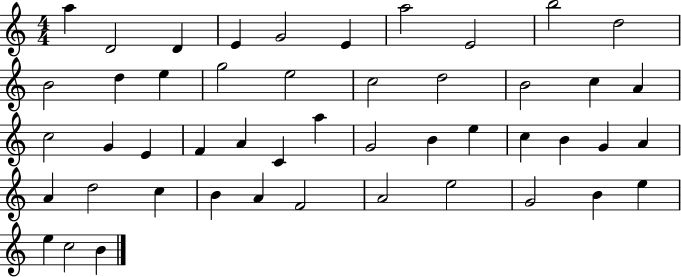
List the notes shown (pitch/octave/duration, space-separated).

A5/q D4/h D4/q E4/q G4/h E4/q A5/h E4/h B5/h D5/h B4/h D5/q E5/q G5/h E5/h C5/h D5/h B4/h C5/q A4/q C5/h G4/q E4/q F4/q A4/q C4/q A5/q G4/h B4/q E5/q C5/q B4/q G4/q A4/q A4/q D5/h C5/q B4/q A4/q F4/h A4/h E5/h G4/h B4/q E5/q E5/q C5/h B4/q